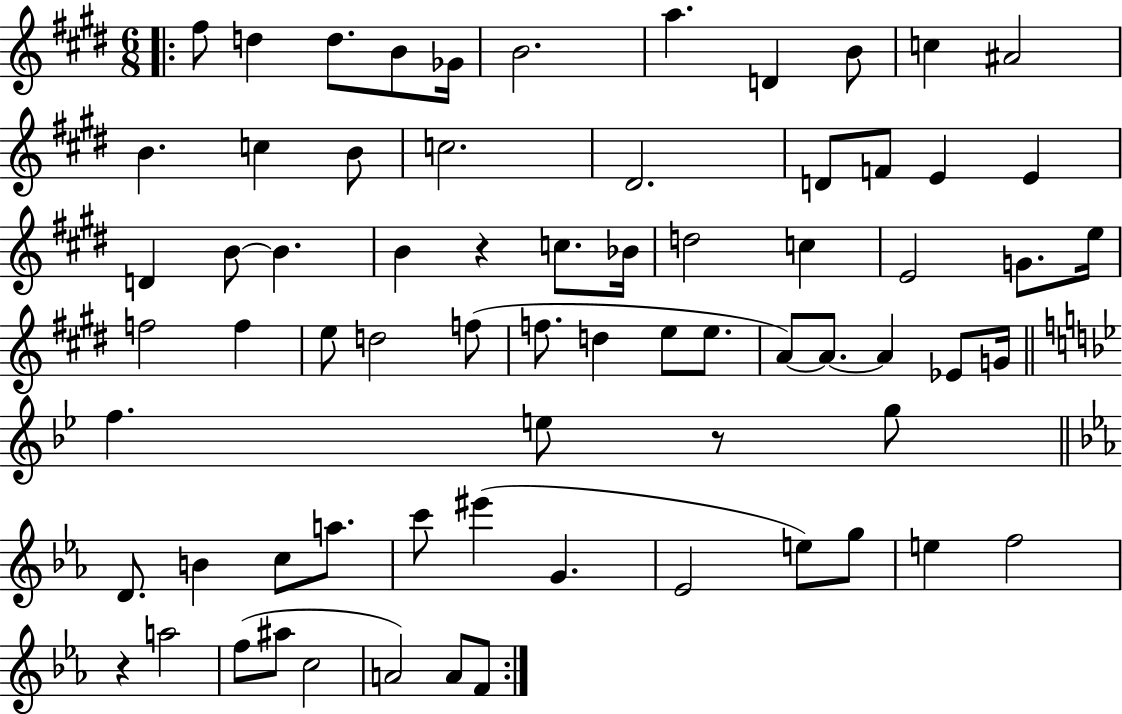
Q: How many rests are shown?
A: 3